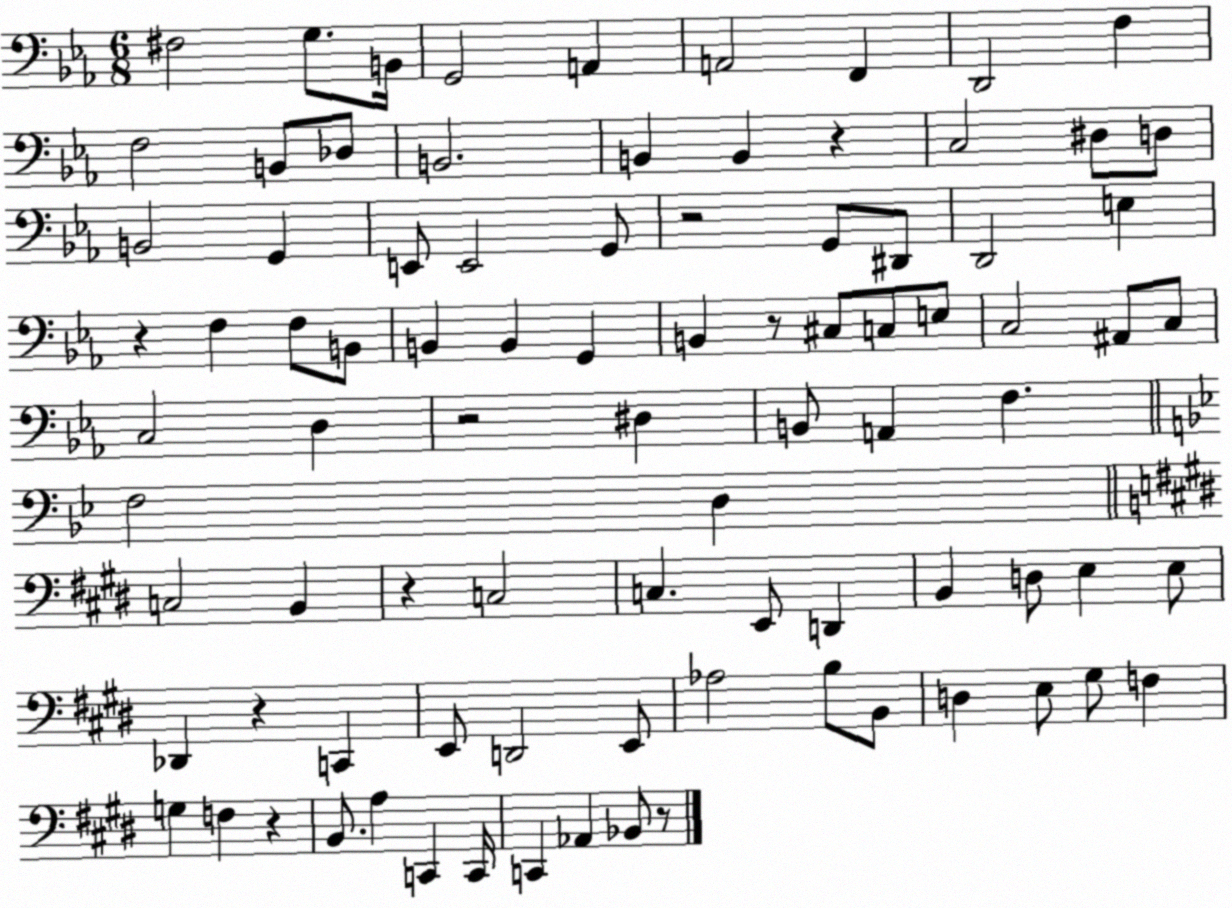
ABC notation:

X:1
T:
M:6/8
L:1/8
K:Eb clef=bass
^F,4 G,3/2 =B,,/2 | G,,4 =A,,2 | =A,,4 F,,2 | D,,4 F,2 |
F,4 =B,, _D, | =B,,6 | =B,,2 =B,,2 z2 | C,4 ^D, =D, |
=B,,4 G,,2 | =E,, =E,,4 G,, | z4 G,, ^D,, | D,,4 =E,2 |
z2 F,2 F, =B,, | =B,,2 =B,,2 G,,2 | =B,,2 z ^C, =C, =E, | C,4 ^A,, C, |
C,4 D,2 | z4 ^D,2 | =B,, =A,,2 F,3 ||
K:Bb clef=bass
F,4 D,2 ||
K:E clef=bass
=C,4 B,,2 | z2 =C,4 | =C,3 E,, =D,,2 | B,,2 =D, E,2 E, |
_D,,2 z2 =C,,2 | E,, =D,,4 E,, | _A,4 B, B,, | =D,2 E, G, =F,2 |
=G,2 =F,2 z2 | B,,3/2 A,2 =C,,2 =C,,/2 | =C,,2 _A,,2 _B,, z |]